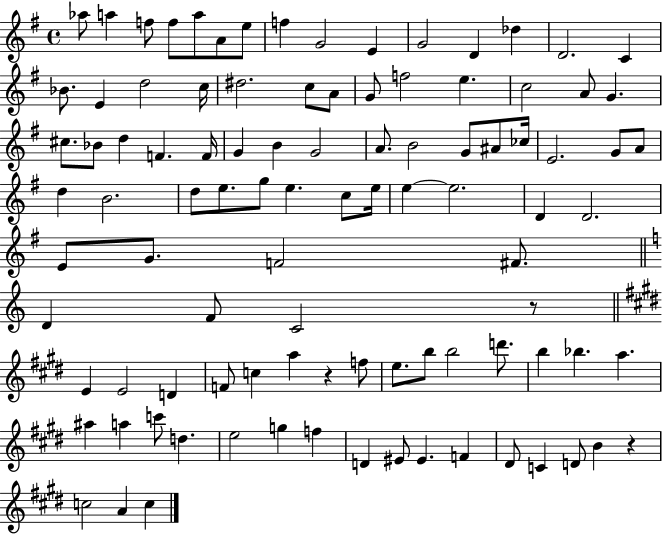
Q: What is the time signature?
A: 4/4